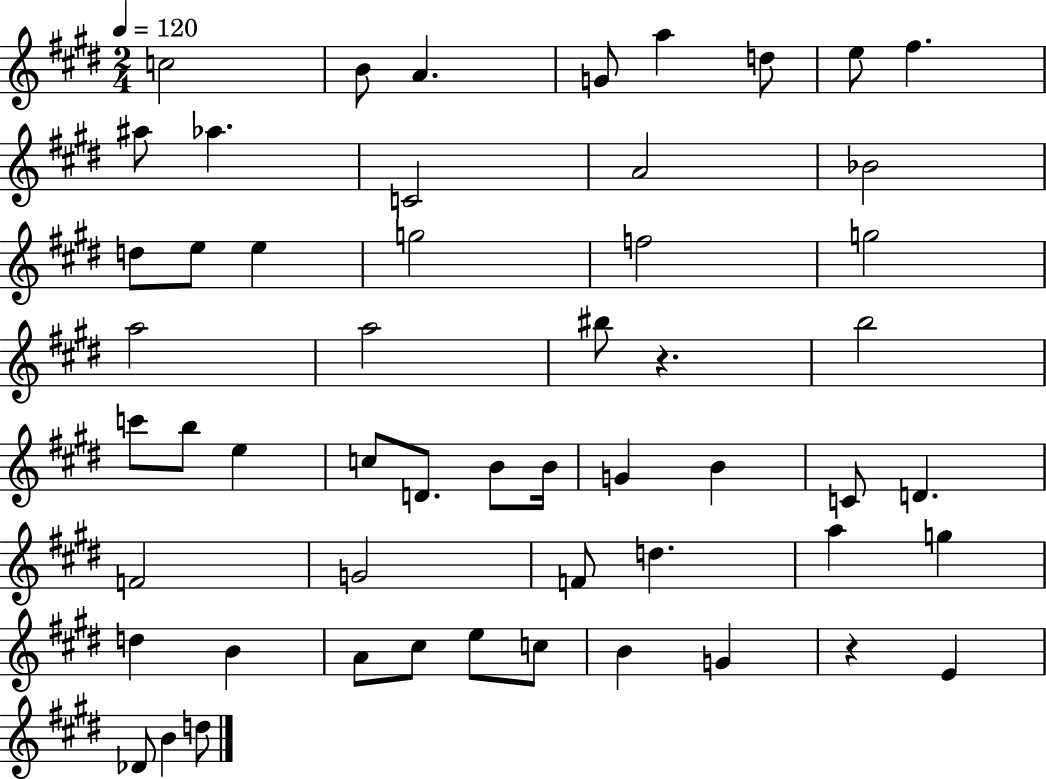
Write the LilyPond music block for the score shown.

{
  \clef treble
  \numericTimeSignature
  \time 2/4
  \key e \major
  \tempo 4 = 120
  c''2 | b'8 a'4. | g'8 a''4 d''8 | e''8 fis''4. | \break ais''8 aes''4. | c'2 | a'2 | bes'2 | \break d''8 e''8 e''4 | g''2 | f''2 | g''2 | \break a''2 | a''2 | bis''8 r4. | b''2 | \break c'''8 b''8 e''4 | c''8 d'8. b'8 b'16 | g'4 b'4 | c'8 d'4. | \break f'2 | g'2 | f'8 d''4. | a''4 g''4 | \break d''4 b'4 | a'8 cis''8 e''8 c''8 | b'4 g'4 | r4 e'4 | \break des'8 b'4 d''8 | \bar "|."
}